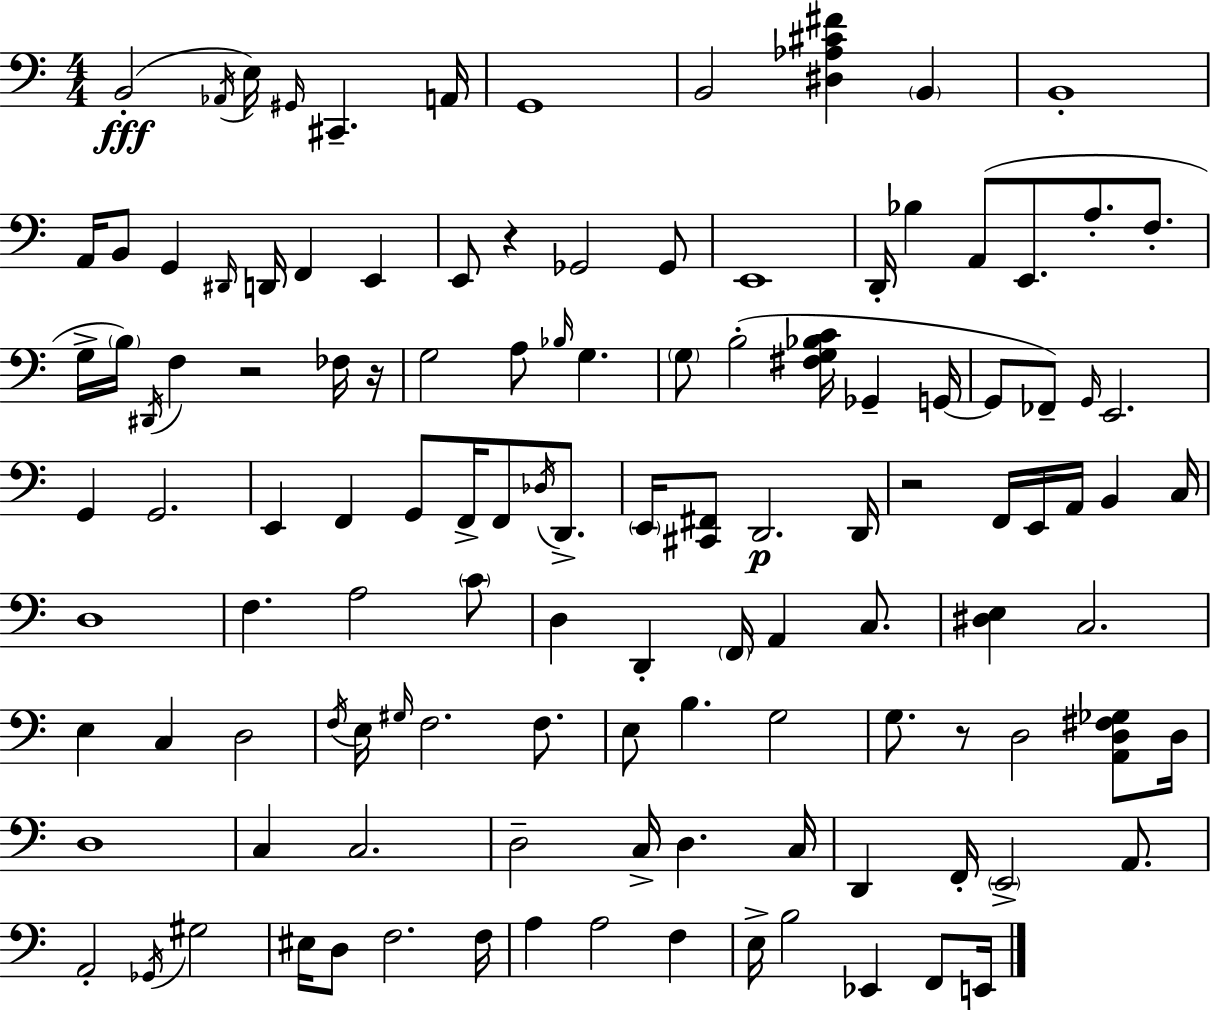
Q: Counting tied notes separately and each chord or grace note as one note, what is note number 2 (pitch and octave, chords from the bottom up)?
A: Ab2